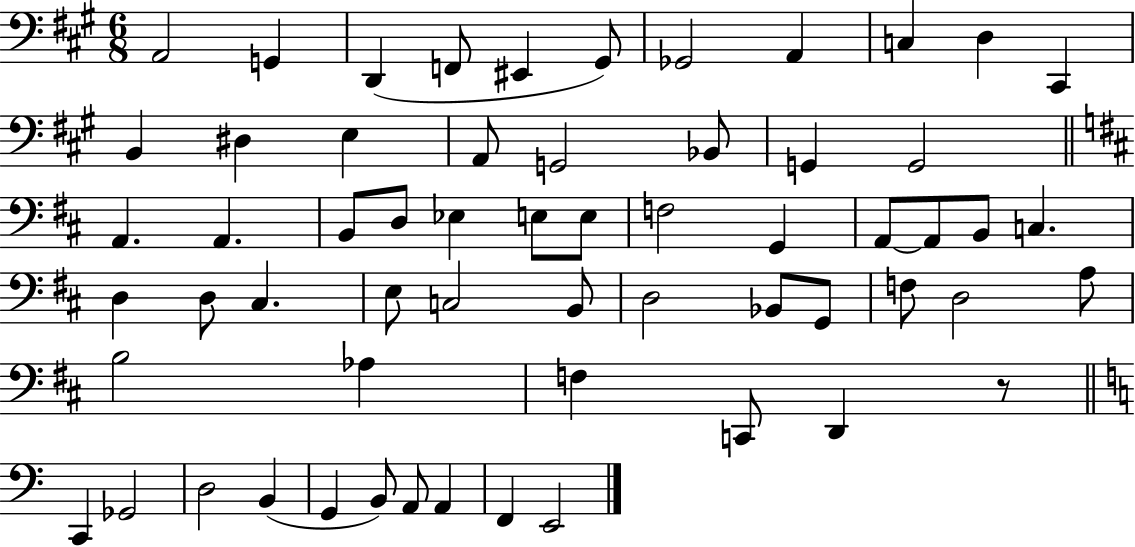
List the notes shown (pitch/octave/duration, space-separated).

A2/h G2/q D2/q F2/e E#2/q G#2/e Gb2/h A2/q C3/q D3/q C#2/q B2/q D#3/q E3/q A2/e G2/h Bb2/e G2/q G2/h A2/q. A2/q. B2/e D3/e Eb3/q E3/e E3/e F3/h G2/q A2/e A2/e B2/e C3/q. D3/q D3/e C#3/q. E3/e C3/h B2/e D3/h Bb2/e G2/e F3/e D3/h A3/e B3/h Ab3/q F3/q C2/e D2/q R/e C2/q Gb2/h D3/h B2/q G2/q B2/e A2/e A2/q F2/q E2/h